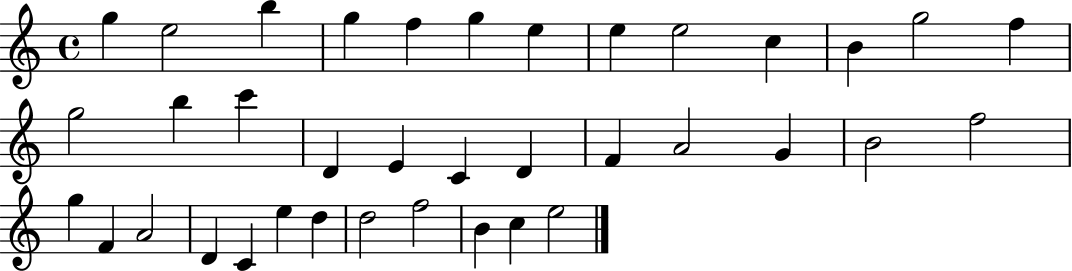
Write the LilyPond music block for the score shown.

{
  \clef treble
  \time 4/4
  \defaultTimeSignature
  \key c \major
  g''4 e''2 b''4 | g''4 f''4 g''4 e''4 | e''4 e''2 c''4 | b'4 g''2 f''4 | \break g''2 b''4 c'''4 | d'4 e'4 c'4 d'4 | f'4 a'2 g'4 | b'2 f''2 | \break g''4 f'4 a'2 | d'4 c'4 e''4 d''4 | d''2 f''2 | b'4 c''4 e''2 | \break \bar "|."
}